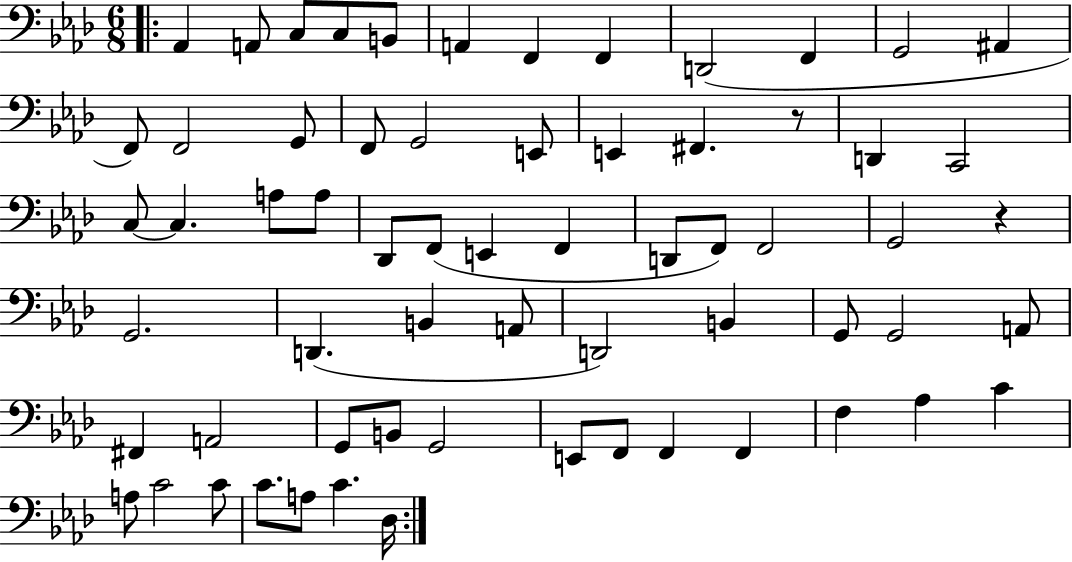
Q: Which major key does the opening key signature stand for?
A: Ab major